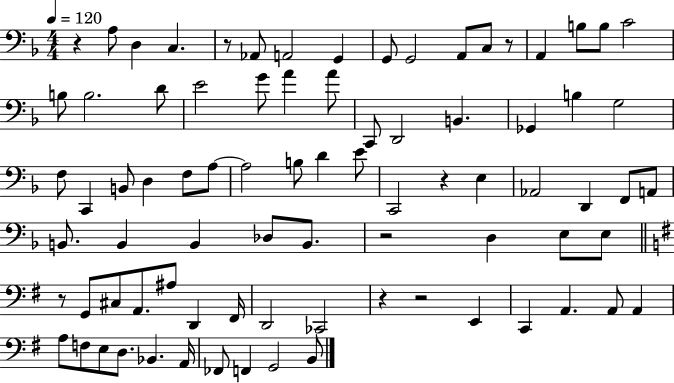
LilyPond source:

{
  \clef bass
  \numericTimeSignature
  \time 4/4
  \key f \major
  \tempo 4 = 120
  r4 a8 d4 c4. | r8 aes,8 a,2 g,4 | g,8 g,2 a,8 c8 r8 | a,4 b8 b8 c'2 | \break b8 b2. d'8 | e'2 g'8 a'4 a'8 | c,8 d,2 b,4. | ges,4 b4 g2 | \break f8 c,4 b,8 d4 f8 a8~ | a2 b8 d'4 e'8 | c,2 r4 e4 | aes,2 d,4 f,8 a,8 | \break b,8. b,4 b,4 des8 b,8. | r2 d4 e8 e8 | \bar "||" \break \key g \major r8 g,8 cis8 a,8. ais8 d,4 fis,16 | d,2 ces,2 | r4 r2 e,4 | c,4 a,4. a,8 a,4 | \break a8 f8 e8 d8. bes,4. a,16 | fes,8 f,4 g,2 b,8 | \bar "|."
}